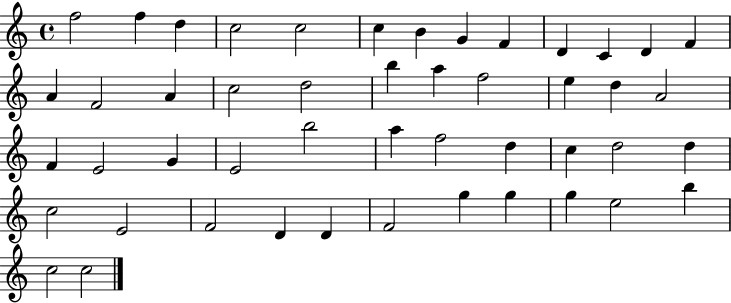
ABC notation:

X:1
T:
M:C
L:1/8
K:C
f4 f2 d2 | c4 c4 | c2 B2 G2 F2 | D2 C2 D2 F2 |
A2 F4 A2 | c4 d4 | b2 a2 f4 | e2 d2 A4 |
F2 E4 G2 | E4 b4 | a2 f4 d2 | c2 d4 d2 |
c4 E4 | F4 D2 D2 | F4 g2 g2 | g2 e4 b2 |
c4 c4 |]